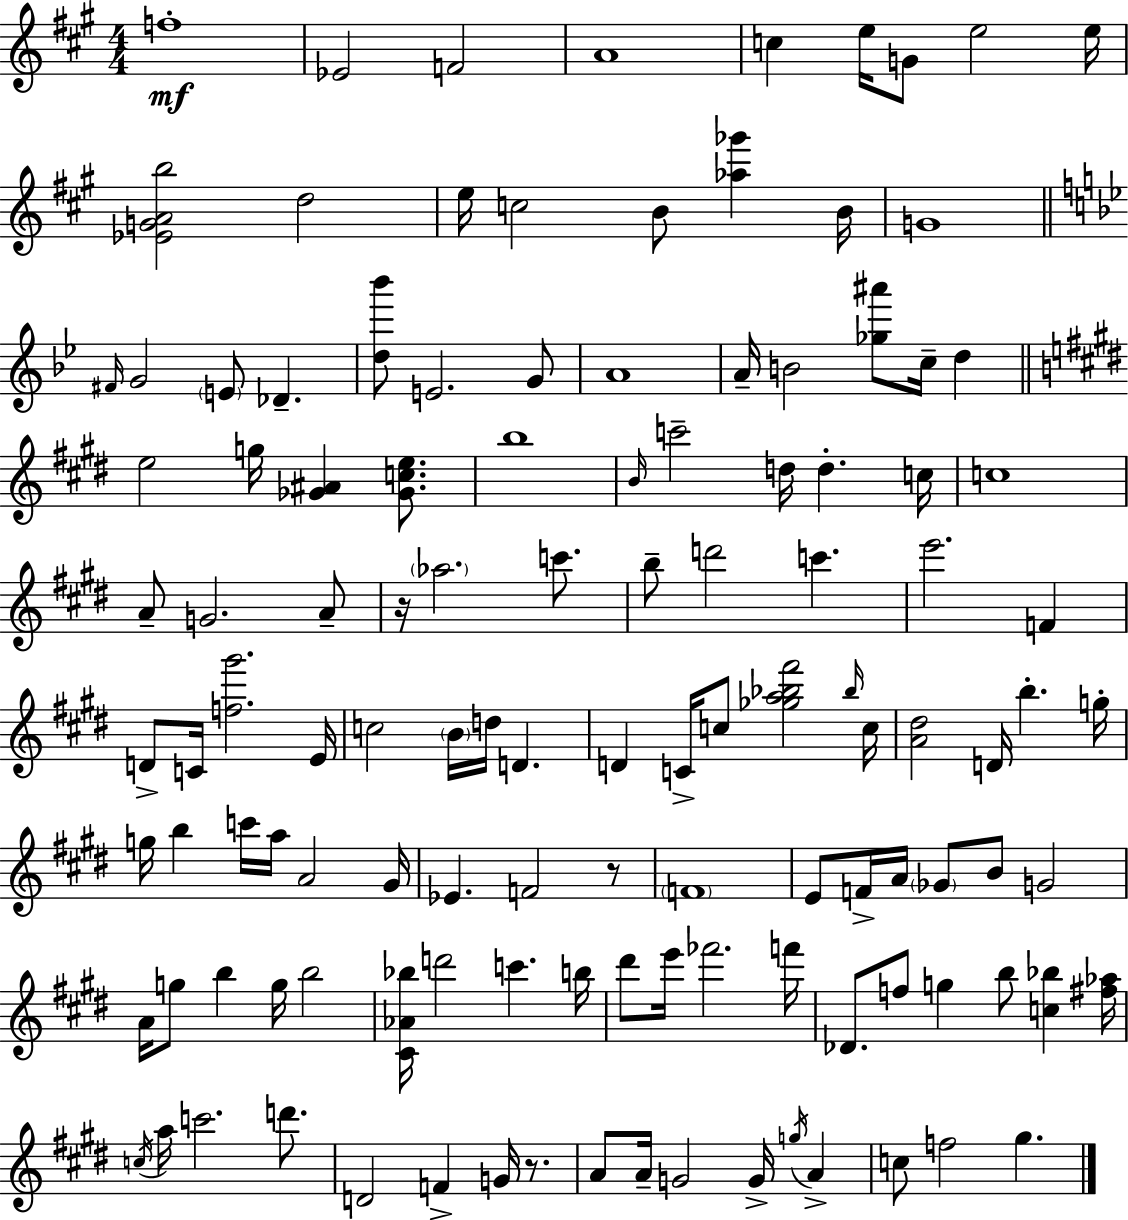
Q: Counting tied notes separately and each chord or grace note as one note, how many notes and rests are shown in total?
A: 122